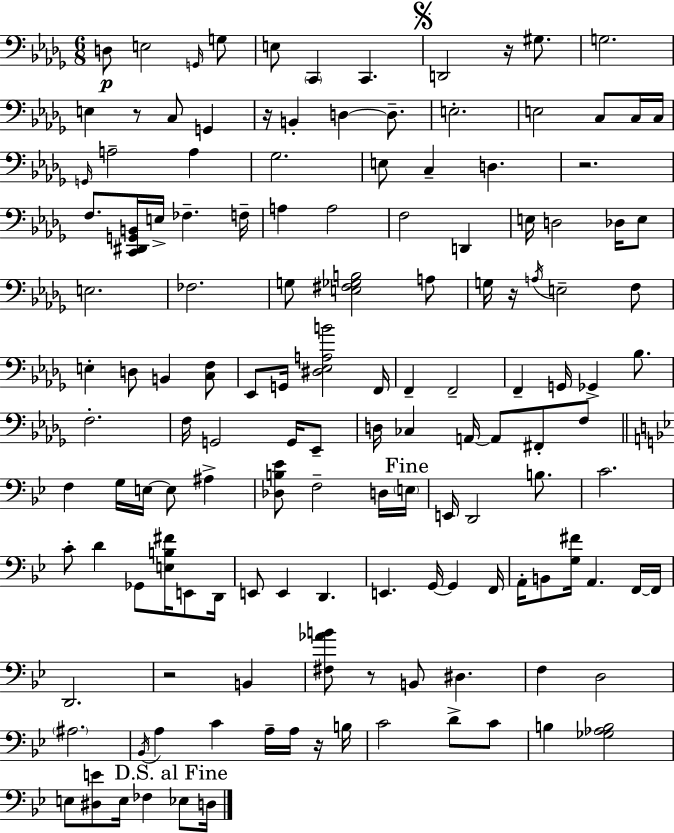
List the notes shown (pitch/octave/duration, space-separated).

D3/e E3/h {G2/s} G3/e E3/e C2/q C2/q. D2/h R/s G#3/e. G3/h. E3/q R/e C3/e G2/q R/s B2/q D3/q D3/e. E3/h. E3/h C3/e C3/s C3/s {G2/s} A3/h A3/q Gb3/h. E3/e C3/q D3/q. R/h. F3/e. [C2,D#2,G2,B2]/s E3/s Fb3/q. F3/s A3/q A3/h F3/h D2/q E3/s D3/h Db3/s E3/e E3/h. Fb3/h. G3/e [E3,F#3,Gb3,B3]/h A3/e G3/s R/s {A3/s} E3/h F3/e E3/q D3/e B2/q [C3,F3]/e Eb2/e G2/s [D#3,Eb3,A3,B4]/h F2/s F2/q F2/h F2/q G2/s Gb2/q Bb3/e. F3/h. F3/s G2/h G2/s Eb2/e D3/s Cb3/q A2/s A2/e F#2/e F3/e F3/q G3/s E3/s E3/e A#3/q [Db3,B3,Eb4]/e F3/h D3/s E3/s E2/s D2/h B3/e. C4/h. C4/e D4/q Gb2/e [E3,B3,F#4]/s E2/e D2/s E2/e E2/q D2/q. E2/q. G2/s G2/q F2/s A2/s B2/e [G3,F#4]/s A2/q. F2/s F2/s D2/h. R/h B2/q [F#3,Ab4,B4]/e R/e B2/e D#3/q. F3/q D3/h A#3/h. {Bb2/s} A3/q C4/q A3/s A3/s R/s B3/s C4/h D4/e C4/e B3/q [Gb3,Ab3,B3]/h E3/e [D#3,E4]/e E3/s Fb3/q Eb3/e D3/s